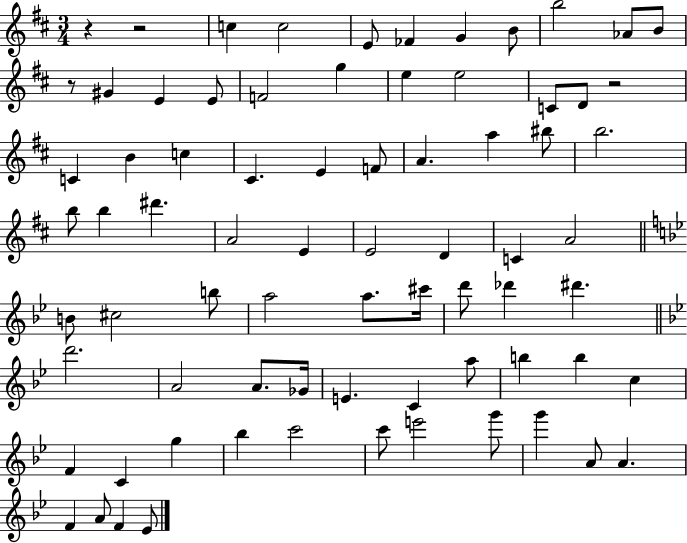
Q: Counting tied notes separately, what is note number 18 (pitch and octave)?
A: D4